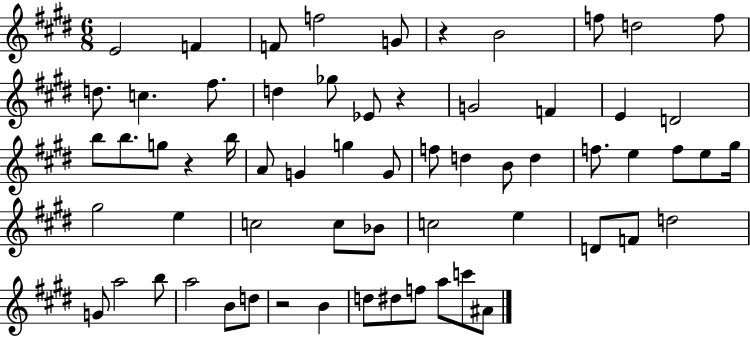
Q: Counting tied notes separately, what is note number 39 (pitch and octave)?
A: C5